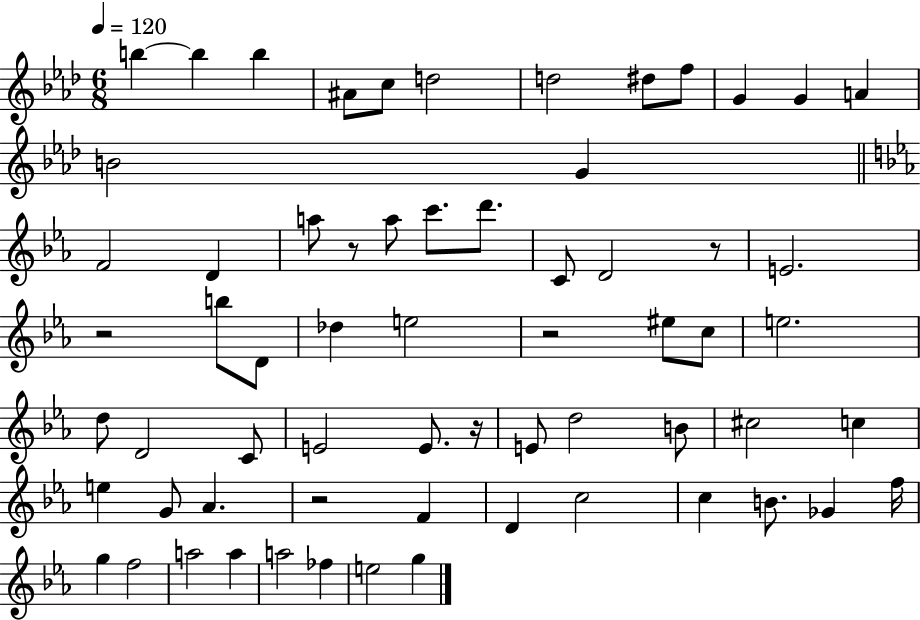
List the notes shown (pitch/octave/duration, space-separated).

B5/q B5/q B5/q A#4/e C5/e D5/h D5/h D#5/e F5/e G4/q G4/q A4/q B4/h G4/q F4/h D4/q A5/e R/e A5/e C6/e. D6/e. C4/e D4/h R/e E4/h. R/h B5/e D4/e Db5/q E5/h R/h E#5/e C5/e E5/h. D5/e D4/h C4/e E4/h E4/e. R/s E4/e D5/h B4/e C#5/h C5/q E5/q G4/e Ab4/q. R/h F4/q D4/q C5/h C5/q B4/e. Gb4/q F5/s G5/q F5/h A5/h A5/q A5/h Fb5/q E5/h G5/q